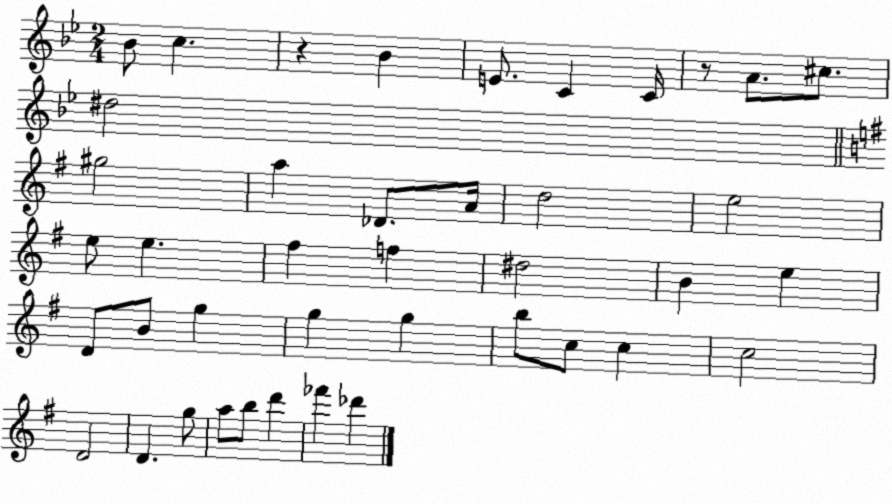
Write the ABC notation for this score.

X:1
T:
M:2/4
L:1/8
K:Bb
B c3 | z2 B2 | =E3/2 C2 C/2 | z A3/2 ^c3/2 |
^d4 ||
K:Em
^g4 | a2 _D3/2 A/2 | d4 | e4 |
e e3 | f2 =f2 | ^d4 | B2 e2 |
D B g2 | g2 g2 | b c c2 | c4 |
D4 | D3 g | a b d'2 | _f'2 _d'2 |]